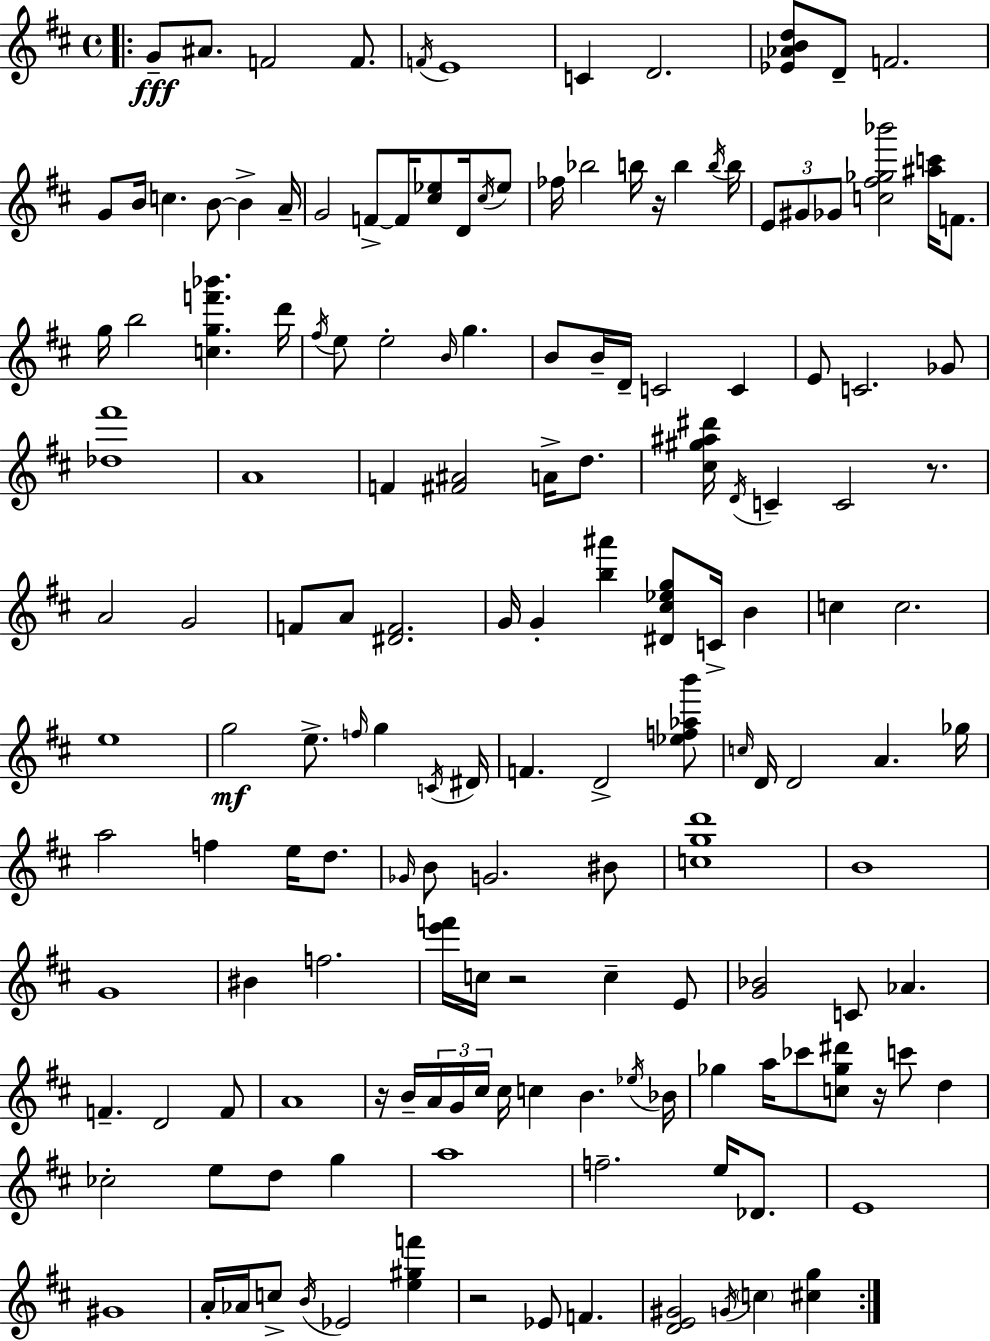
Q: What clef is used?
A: treble